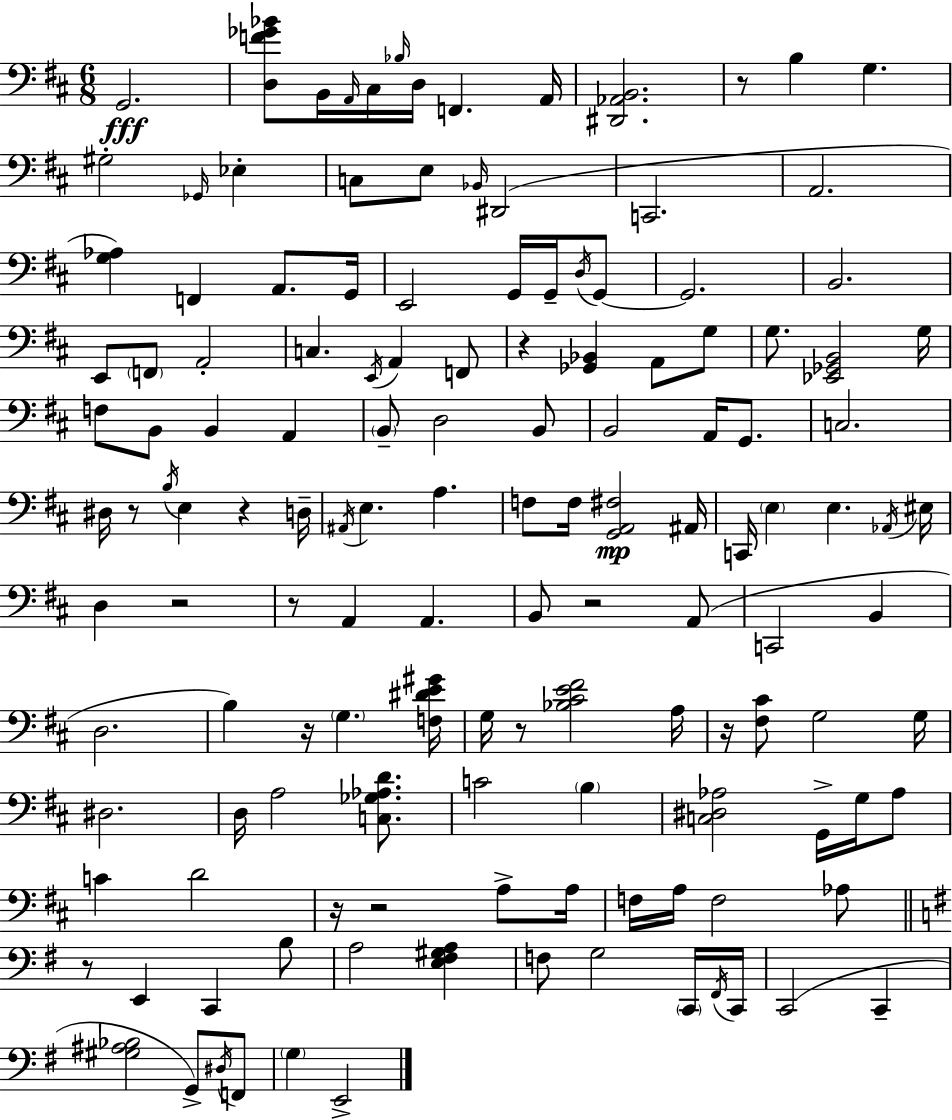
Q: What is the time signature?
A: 6/8